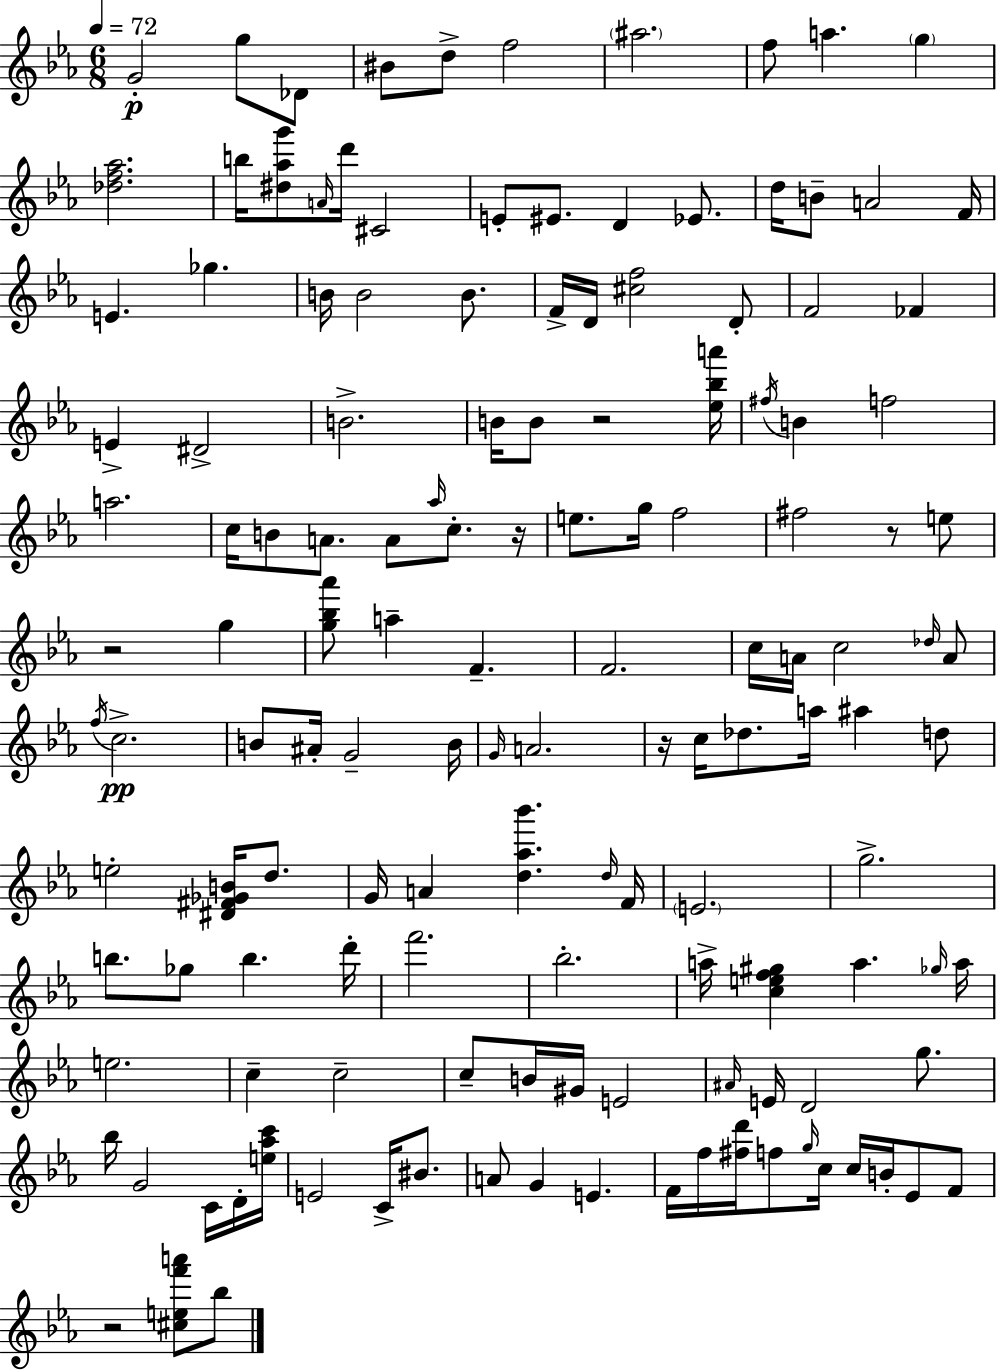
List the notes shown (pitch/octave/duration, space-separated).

G4/h G5/e Db4/e B#4/e D5/e F5/h A#5/h. F5/e A5/q. G5/q [Db5,F5,Ab5]/h. B5/s [D#5,Ab5,G6]/e {A4/s} D6/s C#4/h E4/e E#4/e. D4/q Eb4/e. D5/s B4/e A4/h F4/s E4/q. Gb5/q. B4/s B4/h B4/e. F4/s D4/s [C#5,F5]/h D4/e F4/h Fb4/q E4/q D#4/h B4/h. B4/s B4/e R/h [Eb5,Bb5,A6]/s {F#5/s} B4/q F5/h A5/h. C5/s B4/e A4/e. A4/e {Ab5/s} C5/e. R/s E5/e. G5/s F5/h F#5/h R/e E5/e R/h G5/q [G5,Bb5,Ab6]/e A5/q F4/q. F4/h. C5/s A4/s C5/h {Db5/s} A4/e {F5/s} C5/h. B4/e A#4/s G4/h B4/s {G4/s} A4/h. R/s C5/s Db5/e. A5/s A#5/q D5/e E5/h [D#4,F#4,Gb4,B4]/s D5/e. G4/s A4/q [D5,Ab5,Bb6]/q. {D5/s} F4/s E4/h. G5/h. B5/e. Gb5/e B5/q. D6/s F6/h. Bb5/h. A5/s [C5,E5,F5,G#5]/q A5/q. {Gb5/s} A5/s E5/h. C5/q C5/h C5/e B4/s G#4/s E4/h {A#4/s} E4/s D4/h G5/e. Bb5/s G4/h C4/s D4/s [E5,Ab5,C6]/s E4/h C4/s B#4/e. A4/e G4/q E4/q. F4/s F5/s [F#5,D6]/s F5/e {G5/s} C5/s C5/s B4/s Eb4/e F4/e R/h [C#5,E5,F6,A6]/e Bb5/e